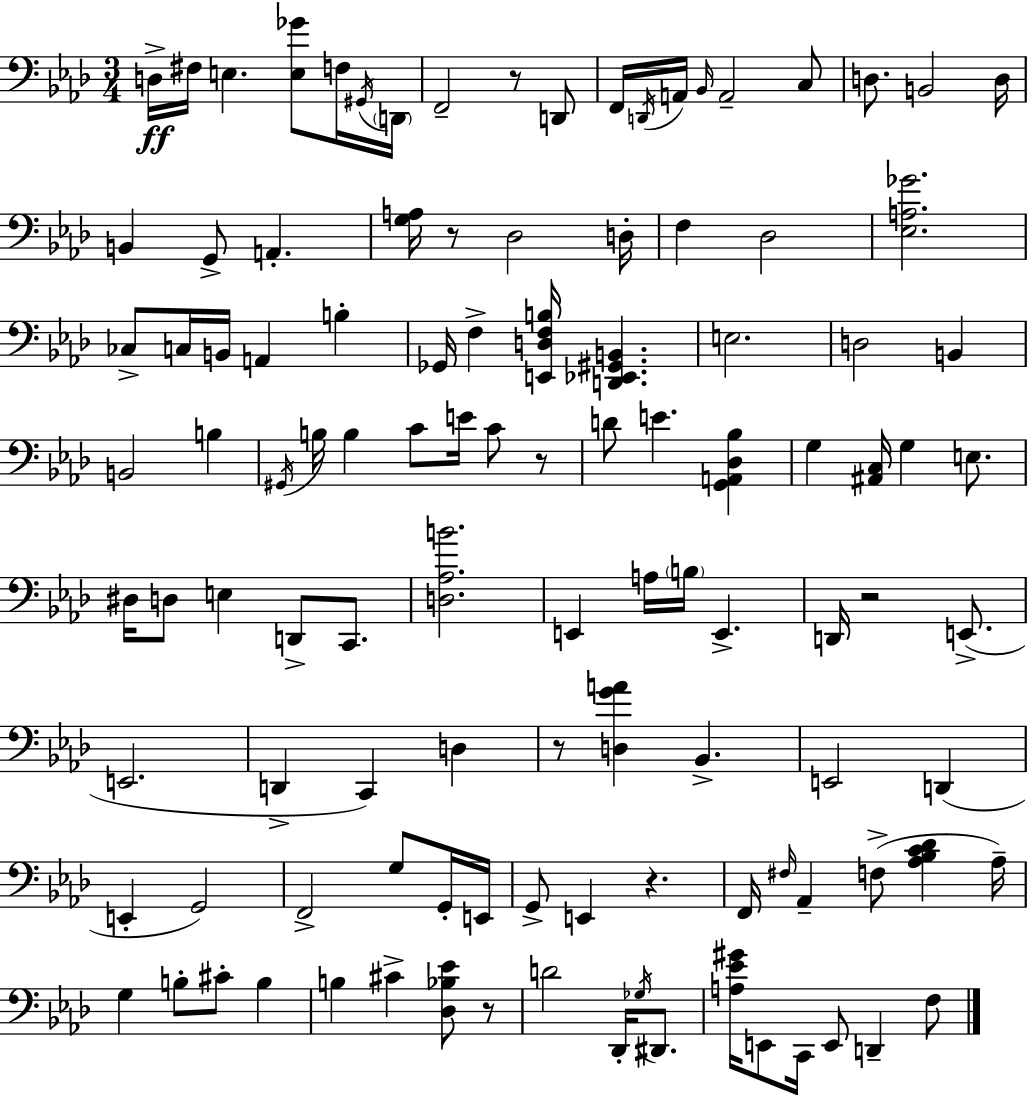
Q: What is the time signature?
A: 3/4